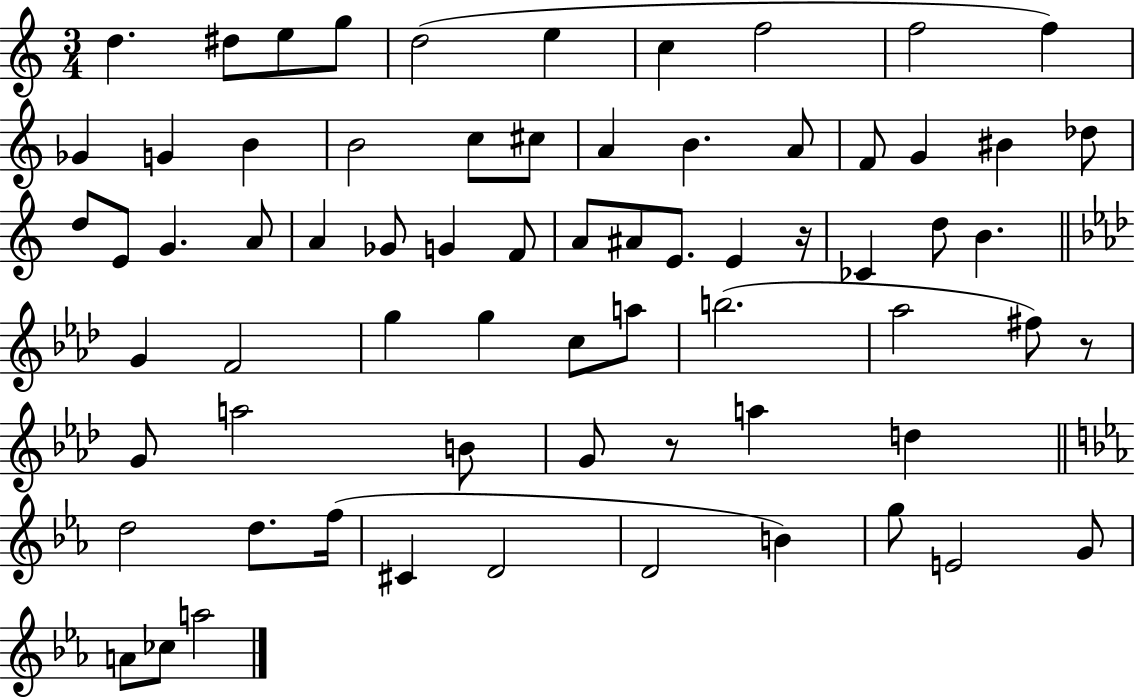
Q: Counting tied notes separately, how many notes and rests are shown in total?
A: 69